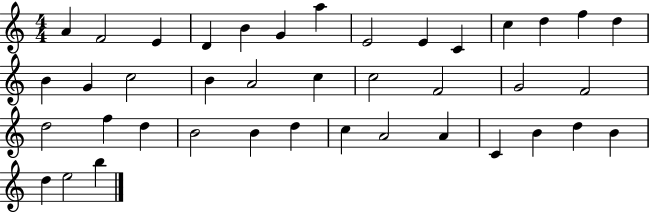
X:1
T:
M:4/4
L:1/8
K:C
A2 F4 E2 | D2 B2 G2 a2 | E4 E2 C2 | c2 d2 f2 d2 |
B2 G2 c4 | B2 A4 c2 | c4 F4 | G4 F4 |
d4 f2 d2 | B4 B2 d2 | c2 A4 A2 | C2 B2 d2 B2 |
d2 e4 b2 |]